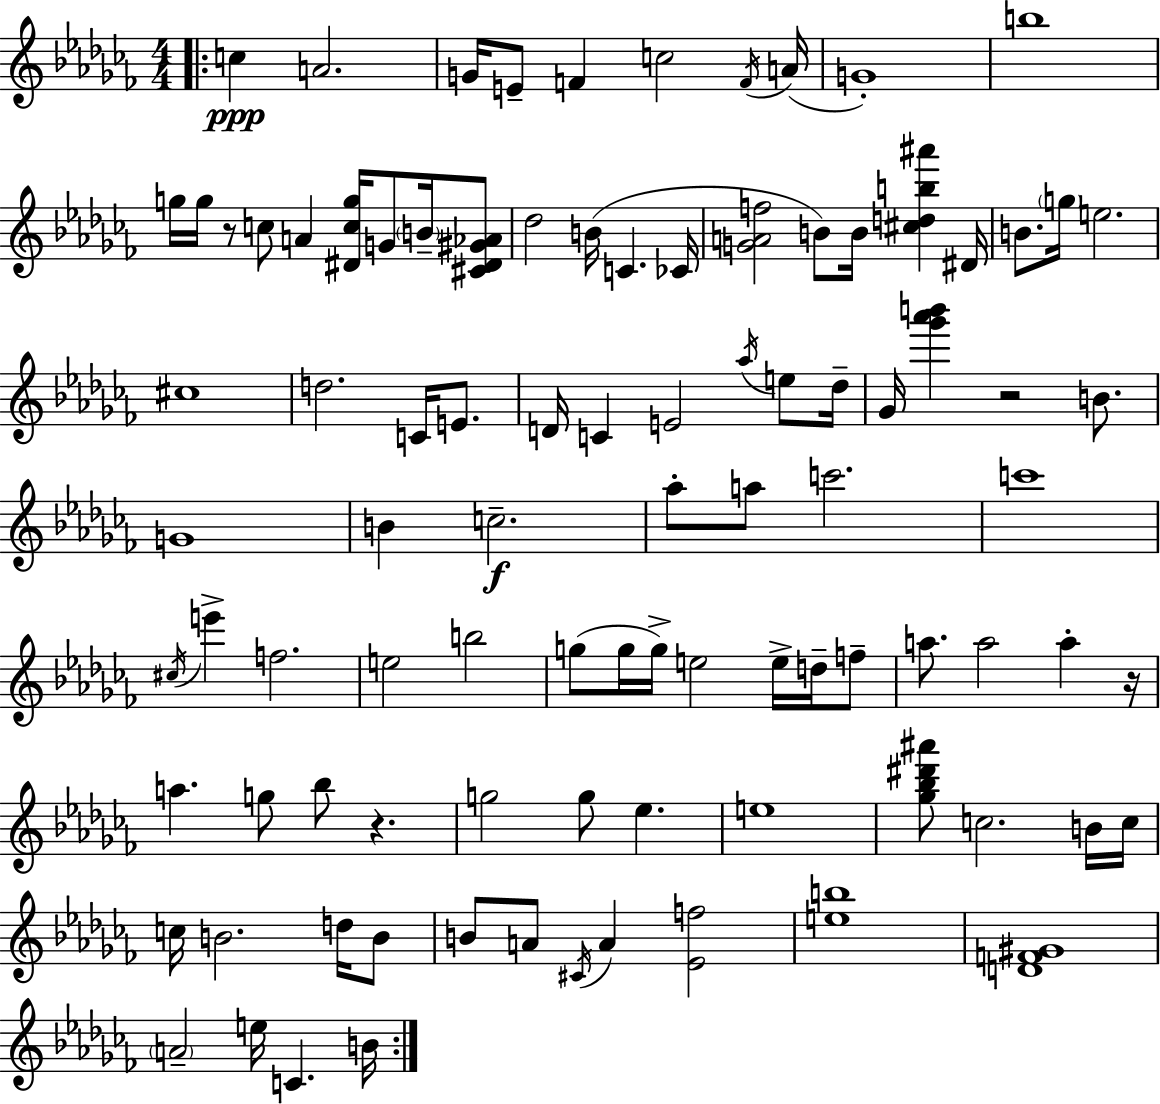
C5/q A4/h. G4/s E4/e F4/q C5/h {F4/s} A4/s G4/w B5/w G5/s G5/s R/e C5/e A4/q [D#4,C5,G5]/s G4/e B4/s [C#4,D#4,G#4,Ab4]/e Db5/h B4/s C4/q. Cb4/s [G4,A4,F5]/h B4/e B4/s [C#5,D5,B5,A#6]/q D#4/s B4/e. G5/s E5/h. C#5/w D5/h. C4/s E4/e. D4/s C4/q E4/h {Ab5/s} E5/e Db5/s Gb4/s [Gb6,Ab6,B6]/q R/h B4/e. G4/w B4/q C5/h. Ab5/e A5/e C6/h. C6/w {C#5/s} E6/q F5/h. E5/h B5/h G5/e G5/s G5/s E5/h E5/s D5/s F5/e A5/e. A5/h A5/q R/s A5/q. G5/e Bb5/e R/q. G5/h G5/e Eb5/q. E5/w [Gb5,Bb5,D#6,A#6]/e C5/h. B4/s C5/s C5/s B4/h. D5/s B4/e B4/e A4/e {C#4/s} A4/q [Eb4,F5]/h [E5,B5]/w [D4,F4,G#4]/w A4/h E5/s C4/q. B4/s